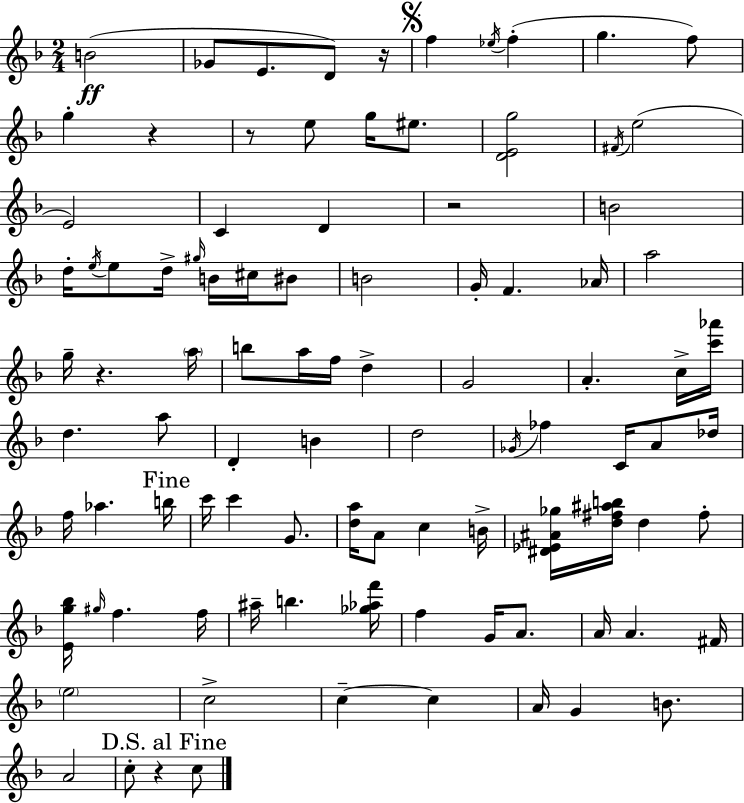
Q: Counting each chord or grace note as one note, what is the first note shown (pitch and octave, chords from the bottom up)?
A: B4